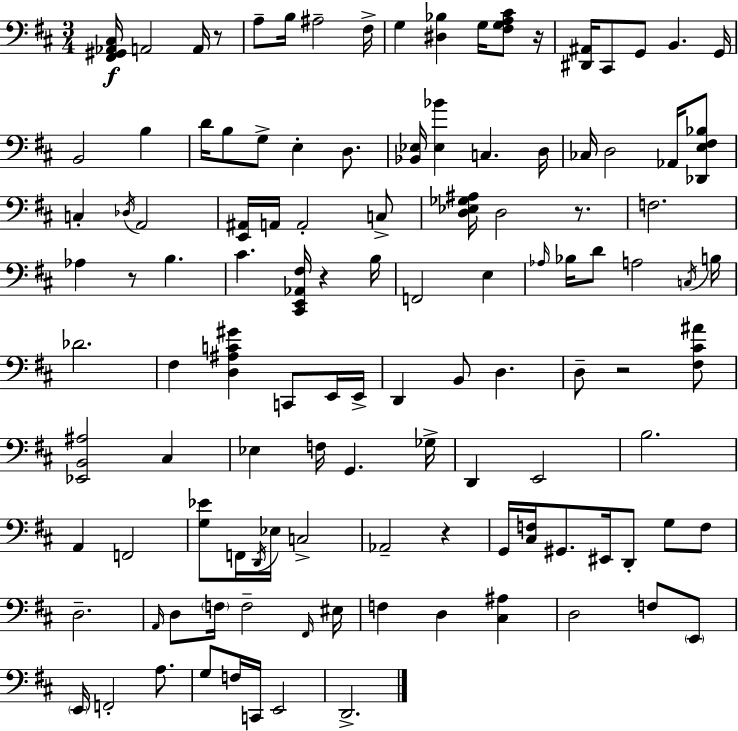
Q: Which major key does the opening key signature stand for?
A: D major